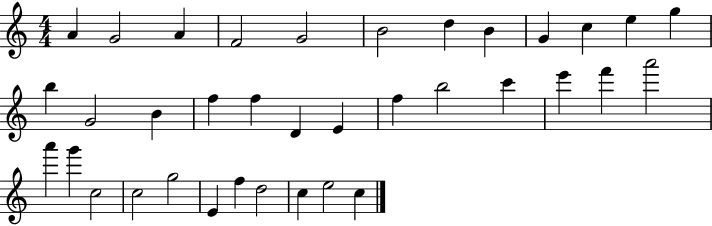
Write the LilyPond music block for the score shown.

{
  \clef treble
  \numericTimeSignature
  \time 4/4
  \key c \major
  a'4 g'2 a'4 | f'2 g'2 | b'2 d''4 b'4 | g'4 c''4 e''4 g''4 | \break b''4 g'2 b'4 | f''4 f''4 d'4 e'4 | f''4 b''2 c'''4 | e'''4 f'''4 a'''2 | \break a'''4 g'''4 c''2 | c''2 g''2 | e'4 f''4 d''2 | c''4 e''2 c''4 | \break \bar "|."
}